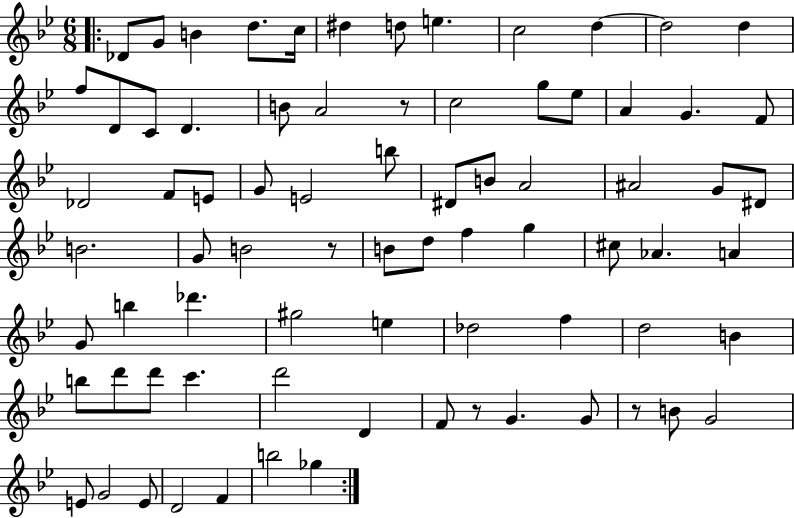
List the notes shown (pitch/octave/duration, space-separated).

Db4/e G4/e B4/q D5/e. C5/s D#5/q D5/e E5/q. C5/h D5/q D5/h D5/q F5/e D4/e C4/e D4/q. B4/e A4/h R/e C5/h G5/e Eb5/e A4/q G4/q. F4/e Db4/h F4/e E4/e G4/e E4/h B5/e D#4/e B4/e A4/h A#4/h G4/e D#4/e B4/h. G4/e B4/h R/e B4/e D5/e F5/q G5/q C#5/e Ab4/q. A4/q G4/e B5/q Db6/q. G#5/h E5/q Db5/h F5/q D5/h B4/q B5/e D6/e D6/e C6/q. D6/h D4/q F4/e R/e G4/q. G4/e R/e B4/e G4/h E4/e G4/h E4/e D4/h F4/q B5/h Gb5/q